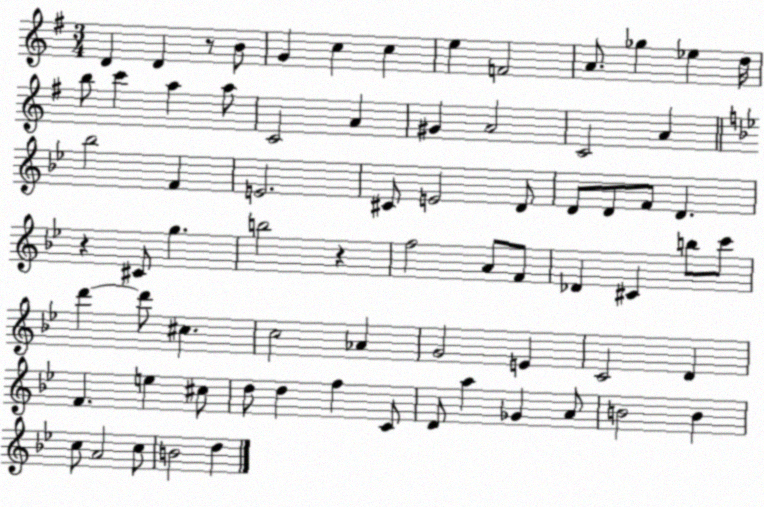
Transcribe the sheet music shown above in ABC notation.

X:1
T:
M:3/4
L:1/8
K:G
D2 D2 z B | G2 c2 c2 | e2 =F4 | A3/2 _g2 _e2 d/2 |
b c'2 a2 a | C4 A2 | ^G2 A4 | C4 A2 ||
K:Bb
b4 F2 | =E6 | ^C =E4 D | D D F D3 |
z2 ^C g3 | =b4 z2 | f4 A F | _D2 ^C2 =b =c' |
d'2- d' ^c3 | c4 _A2 | G4 =E2 | C4 D2 |
F3 =e2 ^c | d d2 f2 C | D a2 _G2 A | =B4 =B2 |
c A4 c | =B4 d2 |]